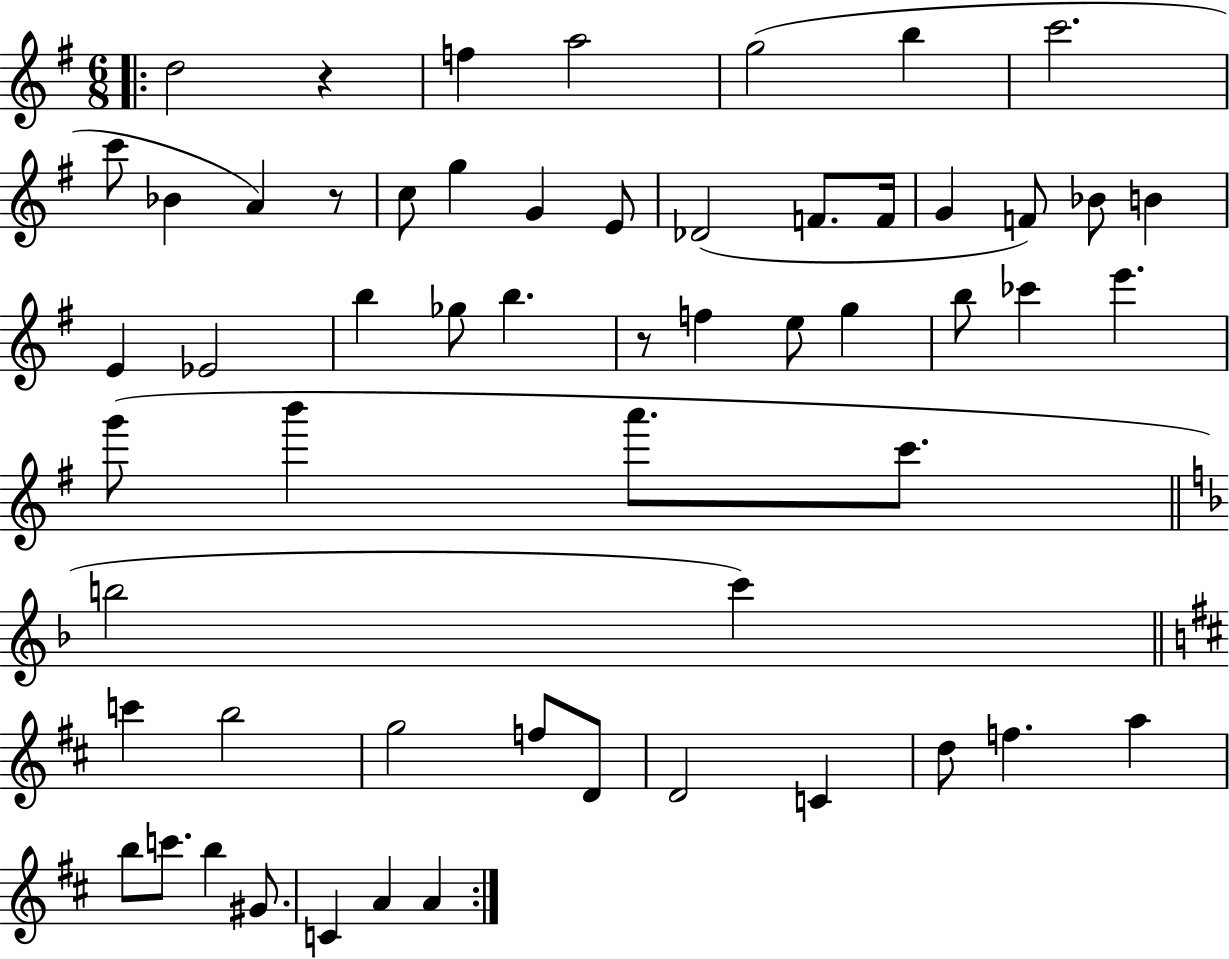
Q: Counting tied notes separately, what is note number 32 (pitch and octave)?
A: G6